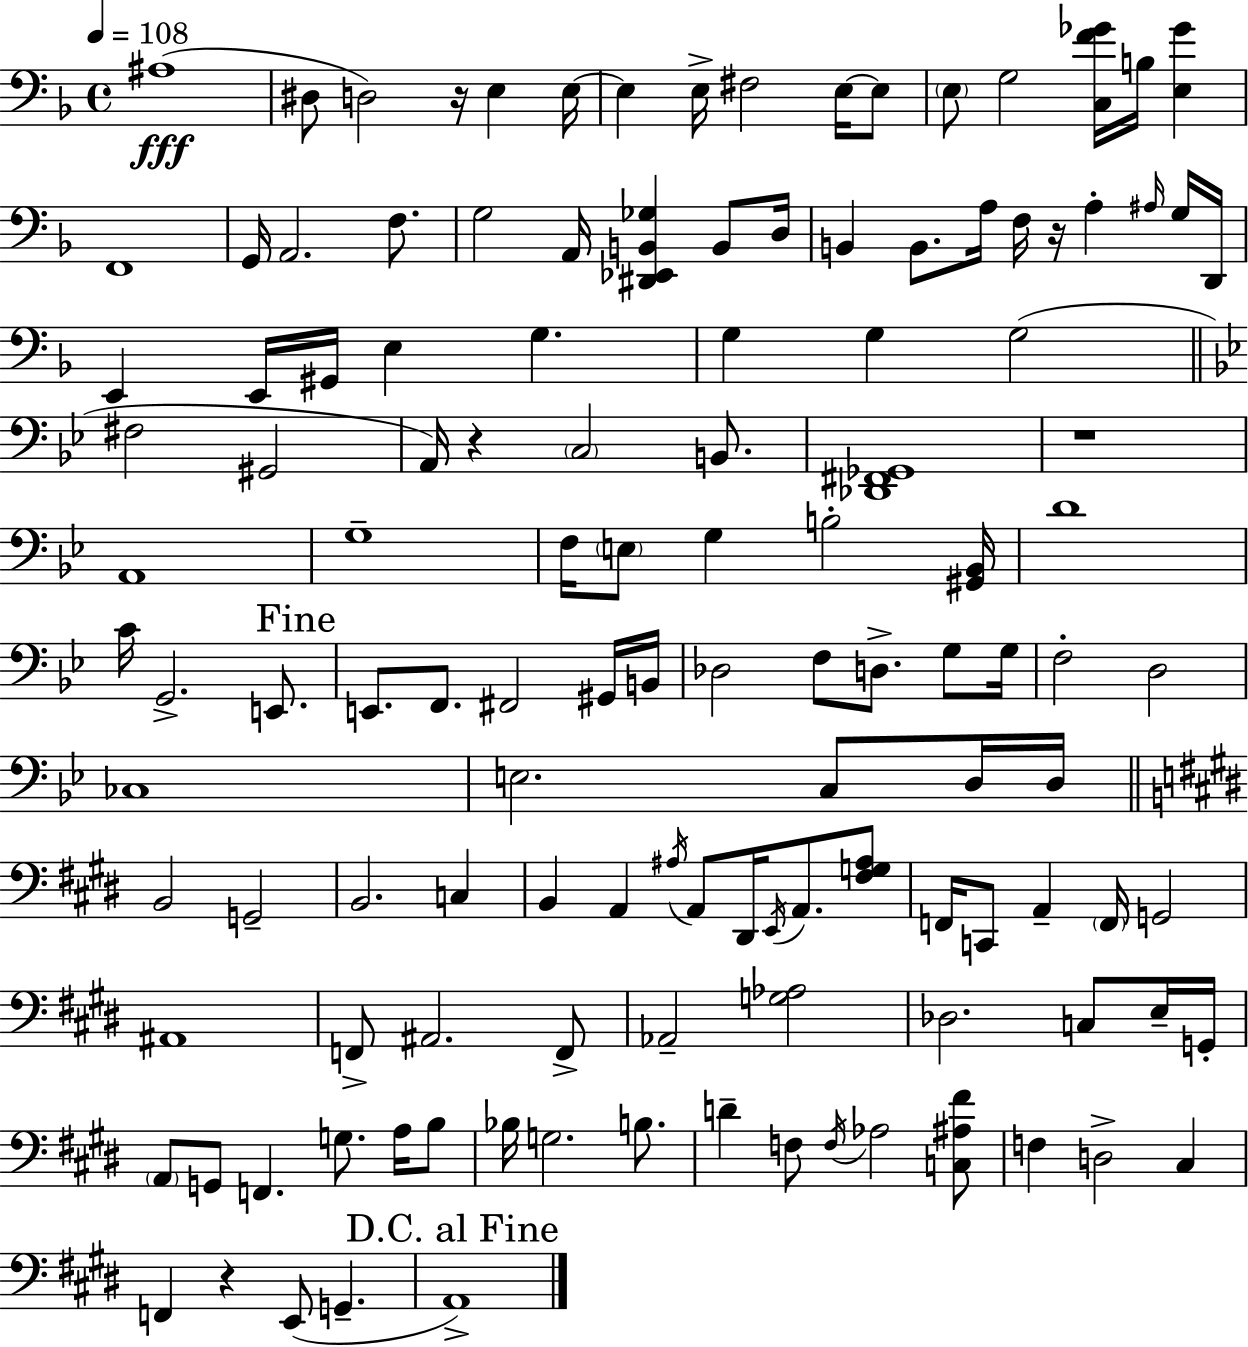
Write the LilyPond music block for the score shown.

{
  \clef bass
  \time 4/4
  \defaultTimeSignature
  \key d \minor
  \tempo 4 = 108
  ais1(\fff | dis8 d2) r16 e4 e16~ | e4 e16-> fis2 e16~ e8 | \parenthesize e8 g2 <c f' ges'>16 b16 <e ges'>4 | \break f,1 | g,16 a,2. f8. | g2 a,16 <dis, ees, b, ges>4 b,8 d16 | b,4 b,8. a16 f16 r16 a4-. \grace { ais16 } g16 d,16 | \break e,4 e,16 gis,16 e4 g4. | g4 g4 g2( | \bar "||" \break \key bes \major fis2 gis,2 | a,16) r4 \parenthesize c2 b,8. | <des, fis, ges,>1 | r1 | \break a,1 | g1-- | f16 \parenthesize e8 g4 b2-. <gis, bes,>16 | d'1 | \break c'16 g,2.-> e,8. | \once \override Score.RehearsalMark.break-visibility = #begin-of-line-invisible \once \override Score.RehearsalMark.self-alignment-X = #RIGHT \mark "Fine" e,8. f,8. fis,2 gis,16 b,16 | des2 f8 d8.-> g8 g16 | f2-. d2 | \break ces1 | e2. c8 d16 d16 | \bar "||" \break \key e \major b,2 g,2-- | b,2. c4 | b,4 a,4 \acciaccatura { ais16 } a,8 dis,16 \acciaccatura { e,16 } a,8. <fis g ais>8 | f,16 c,8 a,4-- \parenthesize f,16 g,2 | \break ais,1 | f,8-> ais,2. f,8-> | aes,2-- <g aes>2 | des2. c8 e16-- g,16-. | \break \parenthesize a,8 g,8 f,4. g8. a16 b8 | bes16 g2. b8. | d'4-- f8 \acciaccatura { f16 } aes2 <c ais fis'>8 | f4 d2-> cis4 | \break f,4 r4 e,8( g,4.-- | a,1->) | \once \override Score.RehearsalMark.break-visibility = #begin-of-line-invisible \once \override Score.RehearsalMark.self-alignment-X = #RIGHT \mark "D.C. al Fine" \bar "|."
}